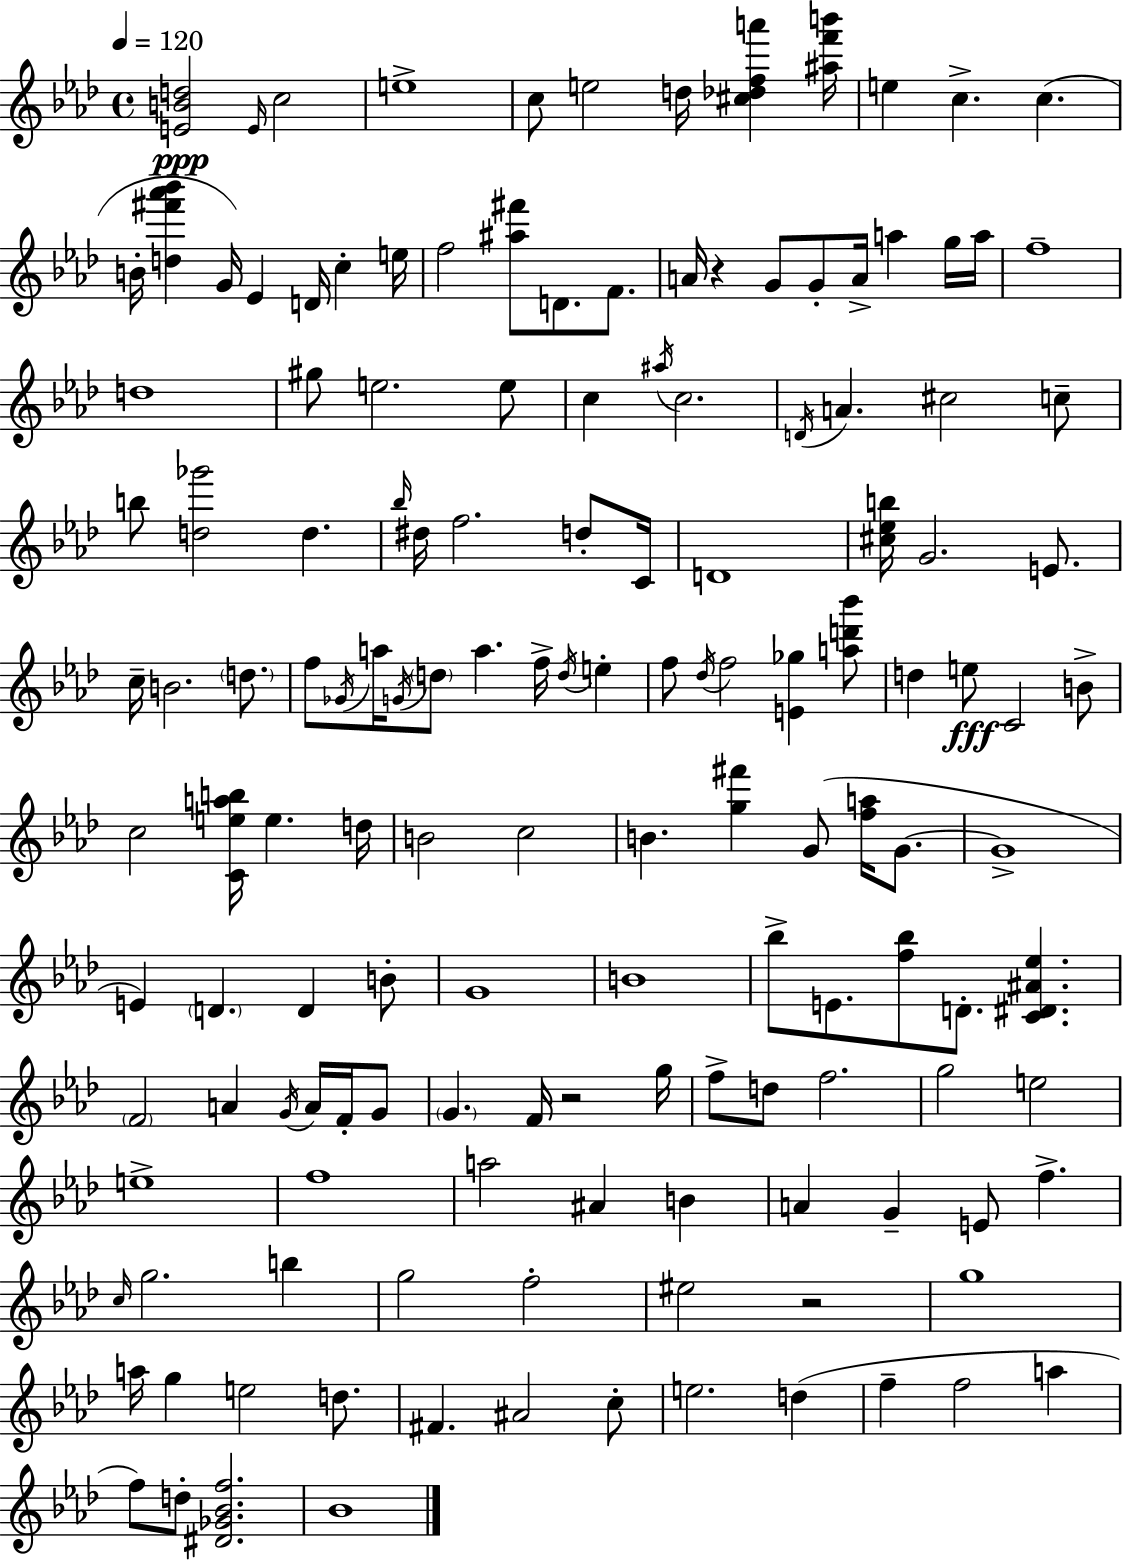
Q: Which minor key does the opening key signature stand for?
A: F minor